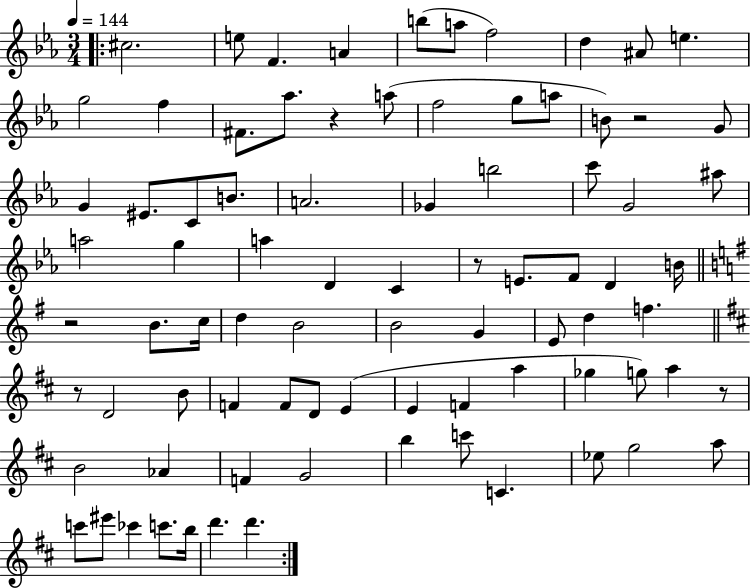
{
  \clef treble
  \numericTimeSignature
  \time 3/4
  \key ees \major
  \tempo 4 = 144
  \repeat volta 2 { \bar ".|:" cis''2. | e''8 f'4. a'4 | b''8( a''8 f''2) | d''4 ais'8 e''4. | \break g''2 f''4 | fis'8. aes''8. r4 a''8( | f''2 g''8 a''8 | b'8) r2 g'8 | \break g'4 eis'8. c'8 b'8. | a'2. | ges'4 b''2 | c'''8 g'2 ais''8 | \break a''2 g''4 | a''4 d'4 c'4 | r8 e'8. f'8 d'4 b'16 | \bar "||" \break \key g \major r2 b'8. c''16 | d''4 b'2 | b'2 g'4 | e'8 d''4 f''4. | \break \bar "||" \break \key d \major r8 d'2 b'8 | f'4 f'8 d'8 e'4( | e'4 f'4 a''4 | ges''4 g''8) a''4 r8 | \break b'2 aes'4 | f'4 g'2 | b''4 c'''8 c'4. | ees''8 g''2 a''8 | \break c'''8 eis'''8 ces'''4 c'''8. b''16 | d'''4. d'''4. | }
}